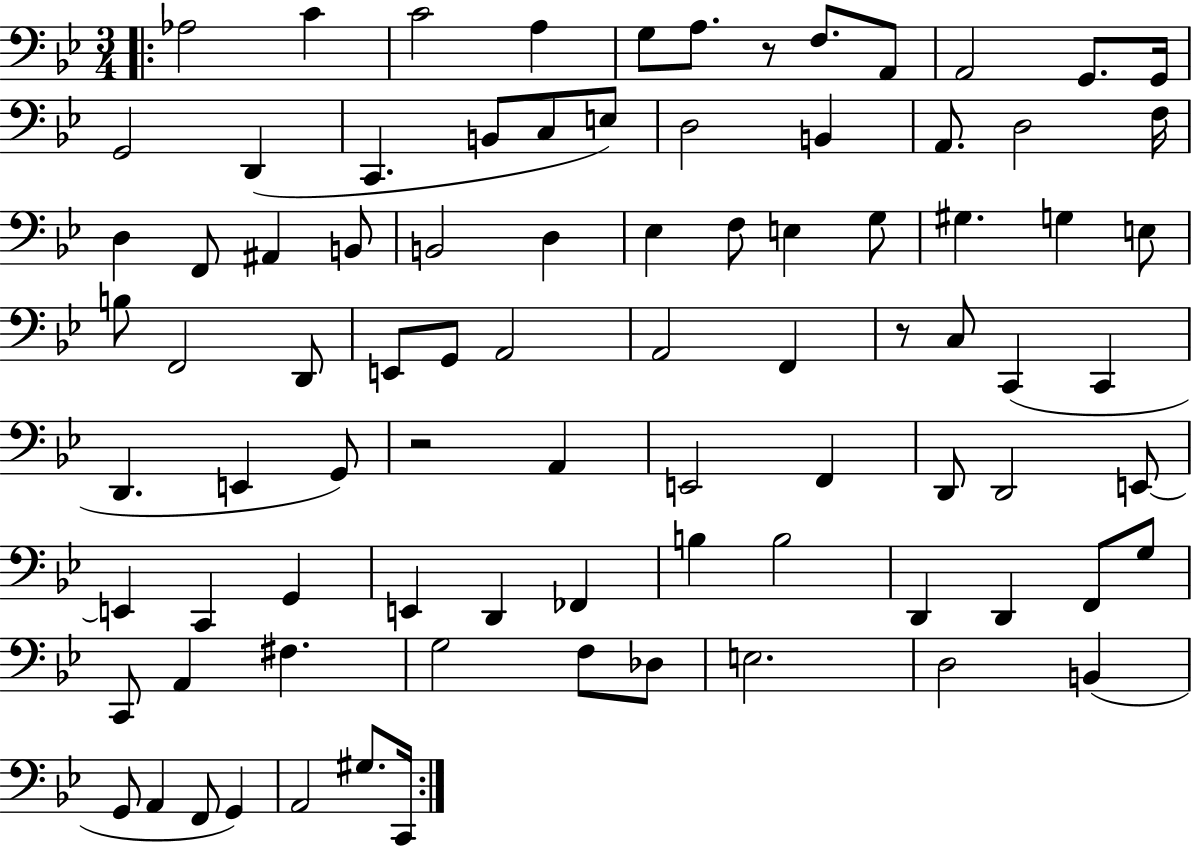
Ab3/h C4/q C4/h A3/q G3/e A3/e. R/e F3/e. A2/e A2/h G2/e. G2/s G2/h D2/q C2/q. B2/e C3/e E3/e D3/h B2/q A2/e. D3/h F3/s D3/q F2/e A#2/q B2/e B2/h D3/q Eb3/q F3/e E3/q G3/e G#3/q. G3/q E3/e B3/e F2/h D2/e E2/e G2/e A2/h A2/h F2/q R/e C3/e C2/q C2/q D2/q. E2/q G2/e R/h A2/q E2/h F2/q D2/e D2/h E2/e E2/q C2/q G2/q E2/q D2/q Fb2/q B3/q B3/h D2/q D2/q F2/e G3/e C2/e A2/q F#3/q. G3/h F3/e Db3/e E3/h. D3/h B2/q G2/e A2/q F2/e G2/q A2/h G#3/e. C2/s